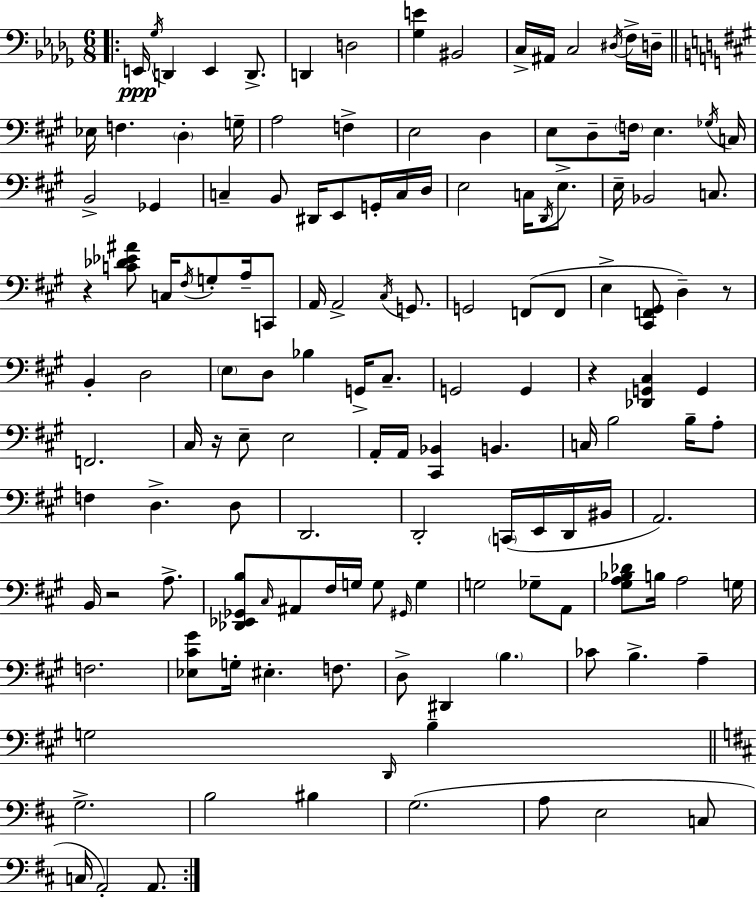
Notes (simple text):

E2/s {Gb3/s} D2/q E2/q D2/e. D2/q D3/h [Gb3,E4]/q B#2/h C3/s A#2/s C3/h {D#3/s} F3/s D3/s Eb3/s F3/q. D3/q G3/s A3/h F3/q E3/h D3/q E3/e D3/e F3/s E3/q. {Gb3/s} C3/s B2/h Gb2/q C3/q B2/e D#2/s E2/e G2/s C3/s D3/s E3/h C3/s {D2/s} E3/e. E3/s Bb2/h C3/e. R/q [C4,Db4,Eb4,A#4]/e C3/s {F#3/s} G3/e A3/s C2/e A2/s A2/h {C#3/s} G2/e. G2/h F2/e F2/e E3/q [C#2,F2,G#2]/e D3/q R/e B2/q D3/h E3/e D3/e Bb3/q G2/s C#3/e. G2/h G2/q R/q [Db2,G2,C#3]/q G2/q F2/h. C#3/s R/s E3/e E3/h A2/s A2/s [C#2,Bb2]/q B2/q. C3/s B3/h B3/s A3/e F3/q D3/q. D3/e D2/h. D2/h C2/s E2/s D2/s B#2/s A2/h. B2/s R/h A3/e. [Db2,Eb2,Gb2,B3]/e {C#3/s} A#2/e F#3/s G3/s G3/e {G#2/s} G3/q G3/h Gb3/e A2/e [G#3,A3,Bb3,Db4]/e B3/s A3/h G3/s F3/h. [Eb3,C#4,G#4]/e G3/s E#3/q. F3/e. D3/e D#2/q B3/q. Cb4/e B3/q. A3/q G3/h {D2/s} B3/q G3/h. B3/h B#3/q G3/h. A3/e E3/h C3/e C3/s A2/h A2/e.